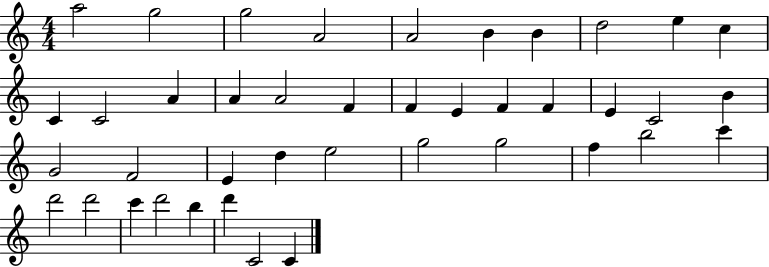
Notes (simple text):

A5/h G5/h G5/h A4/h A4/h B4/q B4/q D5/h E5/q C5/q C4/q C4/h A4/q A4/q A4/h F4/q F4/q E4/q F4/q F4/q E4/q C4/h B4/q G4/h F4/h E4/q D5/q E5/h G5/h G5/h F5/q B5/h C6/q D6/h D6/h C6/q D6/h B5/q D6/q C4/h C4/q